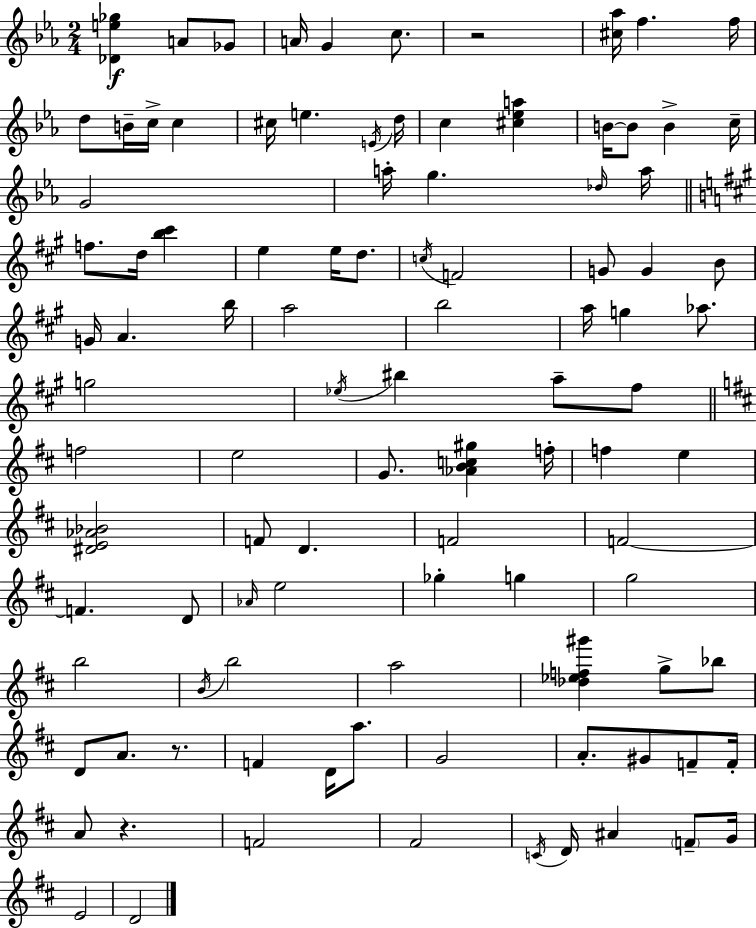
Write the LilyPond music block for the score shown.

{
  \clef treble
  \numericTimeSignature
  \time 2/4
  \key ees \major
  <des' e'' ges''>4\f a'8 ges'8 | a'16 g'4 c''8. | r2 | <cis'' aes''>16 f''4. f''16 | \break d''8 b'16-- c''16-> c''4 | cis''16 e''4. \acciaccatura { e'16 } d''16 | c''4 <cis'' ees'' a''>4 | b'16~ b'8 b'4-> c''16-- | \break g'2 | a''16-. g''4. \grace { des''16 } a''16 | \bar "||" \break \key a \major f''8. d''16 <b'' cis'''>4 | e''4 e''16 d''8. | \acciaccatura { c''16 } f'2 | g'8 g'4 b'8 | \break g'16 a'4. b''16 | a''2 | b''2 | a''16 g''4 aes''8. | \break g''2 | \acciaccatura { ees''16 } bis''4 a''8-- fis''8 | \bar "||" \break \key b \minor f''2 | e''2 | g'8. <aes' b' c'' gis''>4 f''16-. | f''4 e''4 | \break <dis' e' aes' bes'>2 | f'8 d'4. | f'2 | f'2~ | \break f'4. d'8 | \grace { aes'16 } e''2 | ges''4-. g''4 | g''2 | \break b''2 | \acciaccatura { b'16 } b''2 | a''2 | <des'' ees'' f'' gis'''>4 g''8-> bes''8 | \break d'8 a'8. r8. | f'4 d'16 a''8. | g'2 | a'8.-. gis'8 f'8-- f'16-. | \break a'8 r4. | f'2 | fis'2 | \acciaccatura { c'16 } d'16 ais'4 \parenthesize f'8-- g'16 | \break e'2 | d'2 | \bar "|."
}